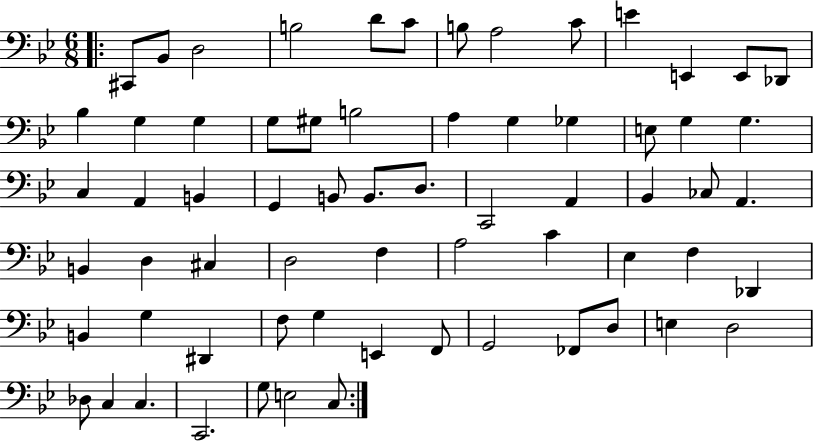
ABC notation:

X:1
T:
M:6/8
L:1/8
K:Bb clef=bass
|: ^C,, B,, D,4 | =B,4 D C | =B, A,4 C | =E2 =E,,2 =E,, _D,, |
B,2 G,2 G,2 | G, ^G, =B,4 | A,2 G,2 _G,2 | =E, G,2 G,3 |
C,2 A,,2 =B,,2 | G,,2 =B,, =B,,3/2 D,3/2 | C,,4 A,,2 | B,,2 _C, A,,3 |
=B,,2 D,2 ^C,2 | D,4 F,2 | A,4 C2 | E,2 F,2 _D,,2 |
=B,,2 G,2 ^D,,2 | F, G,2 =E,,2 F,, | G,,4 _F,, D, | =E,2 D,4 |
_D, C,2 C,3 | C,,6 | G, =E,4 C, :|